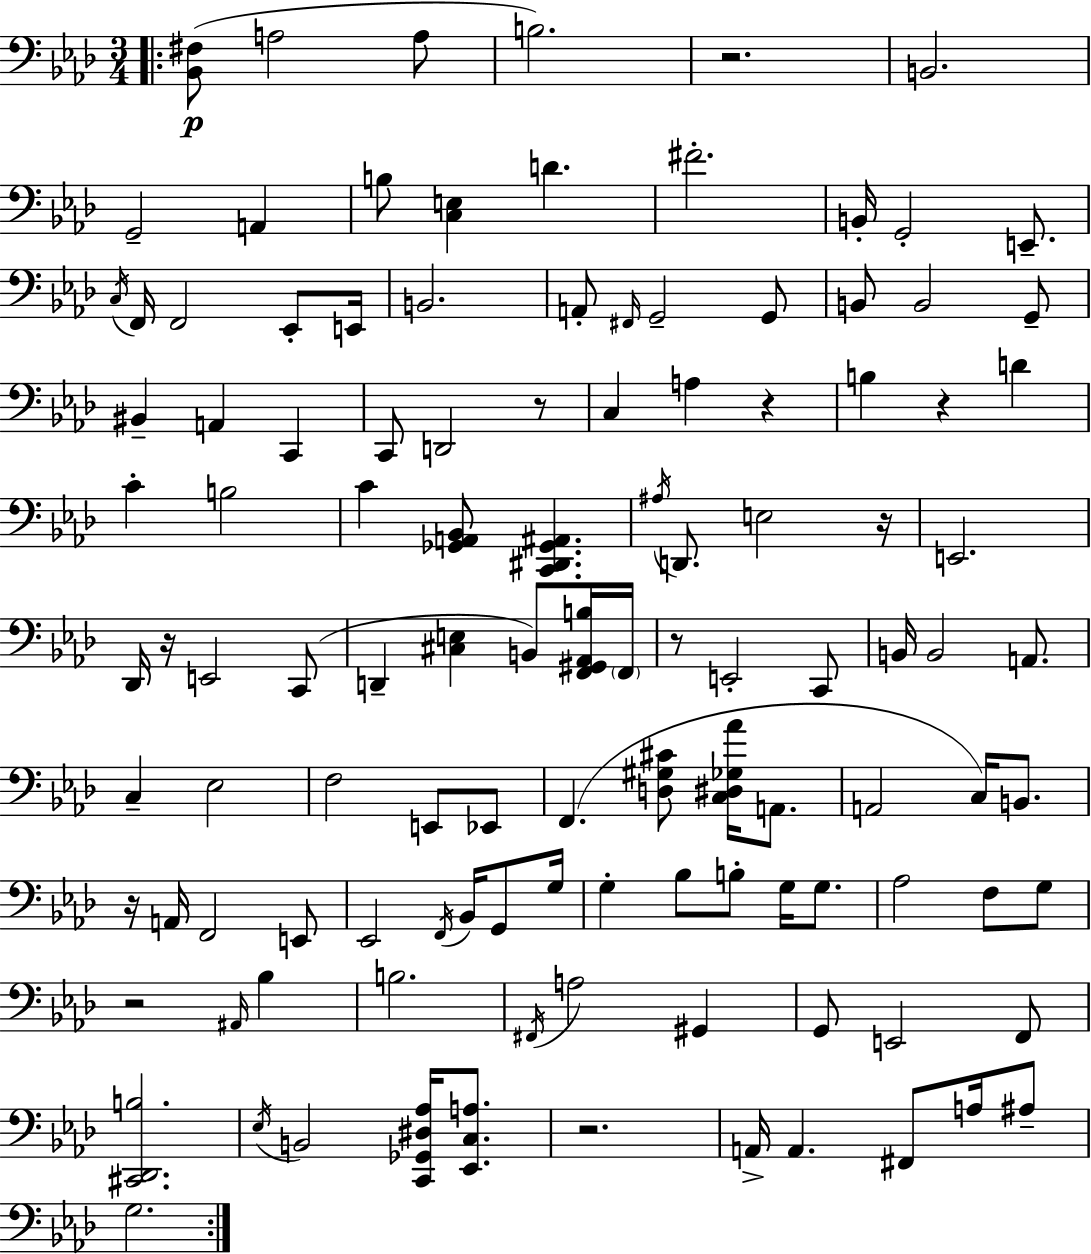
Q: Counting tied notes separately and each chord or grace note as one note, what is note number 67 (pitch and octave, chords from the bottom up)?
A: A2